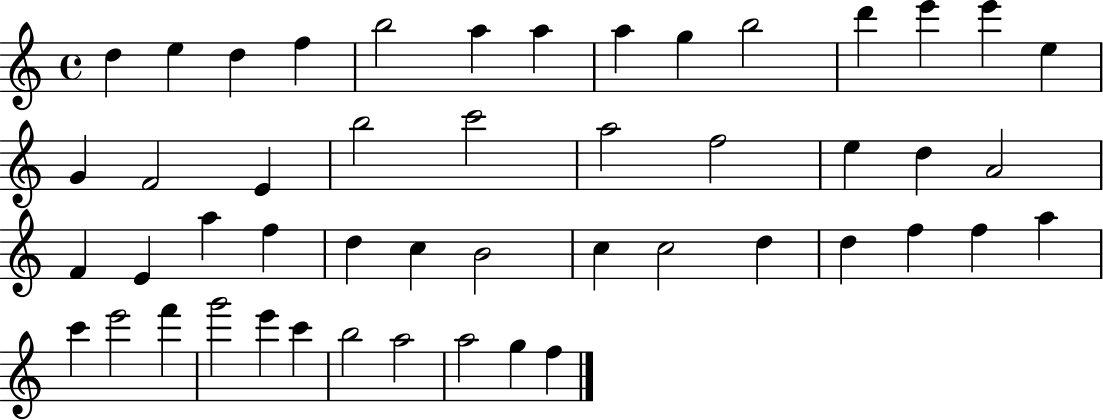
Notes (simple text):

D5/q E5/q D5/q F5/q B5/h A5/q A5/q A5/q G5/q B5/h D6/q E6/q E6/q E5/q G4/q F4/h E4/q B5/h C6/h A5/h F5/h E5/q D5/q A4/h F4/q E4/q A5/q F5/q D5/q C5/q B4/h C5/q C5/h D5/q D5/q F5/q F5/q A5/q C6/q E6/h F6/q G6/h E6/q C6/q B5/h A5/h A5/h G5/q F5/q